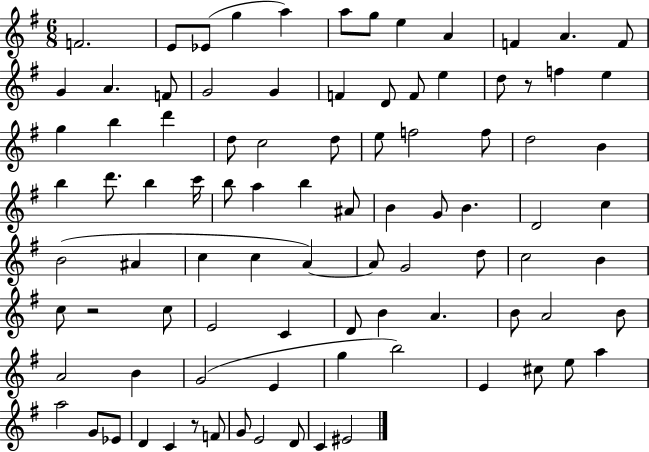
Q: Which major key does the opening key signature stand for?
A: G major